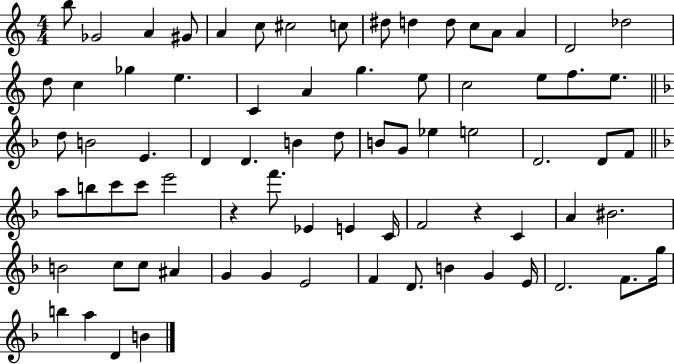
{
  \clef treble
  \numericTimeSignature
  \time 4/4
  \key c \major
  b''8 ges'2 a'4 gis'8 | a'4 c''8 cis''2 c''8 | dis''8 d''4 d''8 c''8 a'8 a'4 | d'2 des''2 | \break d''8 c''4 ges''4 e''4. | c'4 a'4 g''4. e''8 | c''2 e''8 f''8. e''8. | \bar "||" \break \key f \major d''8 b'2 e'4. | d'4 d'4. b'4 d''8 | b'8 g'8 ees''4 e''2 | d'2. d'8 f'8 | \break \bar "||" \break \key f \major a''8 b''8 c'''8 c'''8 e'''2 | r4 f'''8. ees'4 e'4 c'16 | f'2 r4 c'4 | a'4 bis'2. | \break b'2 c''8 c''8 ais'4 | g'4 g'4 e'2 | f'4 d'8. b'4 g'4 e'16 | d'2. f'8. g''16 | \break b''4 a''4 d'4 b'4 | \bar "|."
}